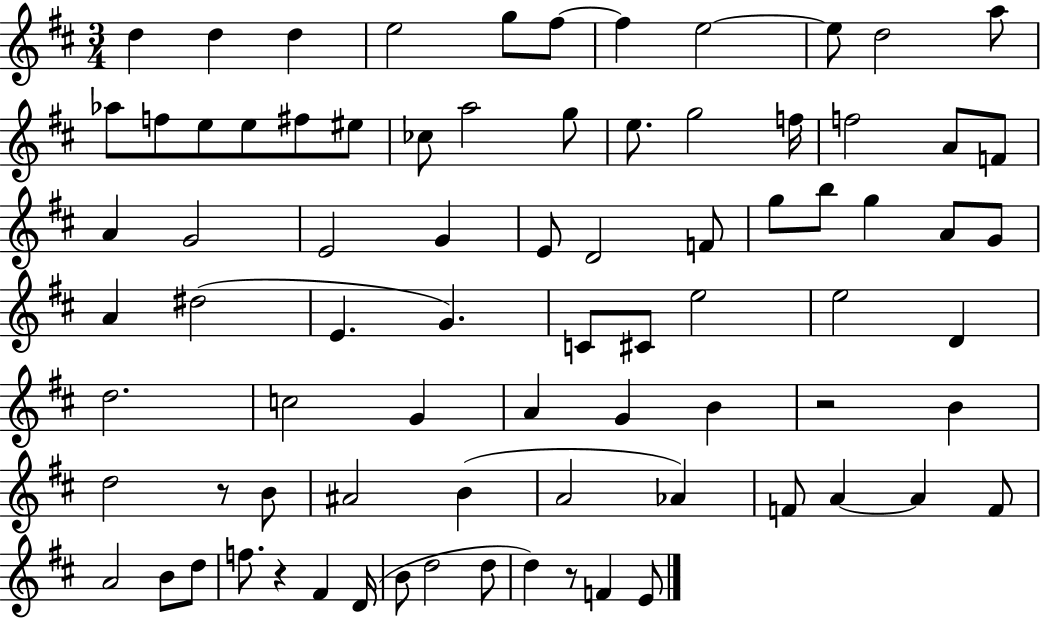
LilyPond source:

{
  \clef treble
  \numericTimeSignature
  \time 3/4
  \key d \major
  d''4 d''4 d''4 | e''2 g''8 fis''8~ | fis''4 e''2~ | e''8 d''2 a''8 | \break aes''8 f''8 e''8 e''8 fis''8 eis''8 | ces''8 a''2 g''8 | e''8. g''2 f''16 | f''2 a'8 f'8 | \break a'4 g'2 | e'2 g'4 | e'8 d'2 f'8 | g''8 b''8 g''4 a'8 g'8 | \break a'4 dis''2( | e'4. g'4.) | c'8 cis'8 e''2 | e''2 d'4 | \break d''2. | c''2 g'4 | a'4 g'4 b'4 | r2 b'4 | \break d''2 r8 b'8 | ais'2 b'4( | a'2 aes'4) | f'8 a'4~ a'4 f'8 | \break a'2 b'8 d''8 | f''8. r4 fis'4 d'16( | b'8 d''2 d''8 | d''4) r8 f'4 e'8 | \break \bar "|."
}